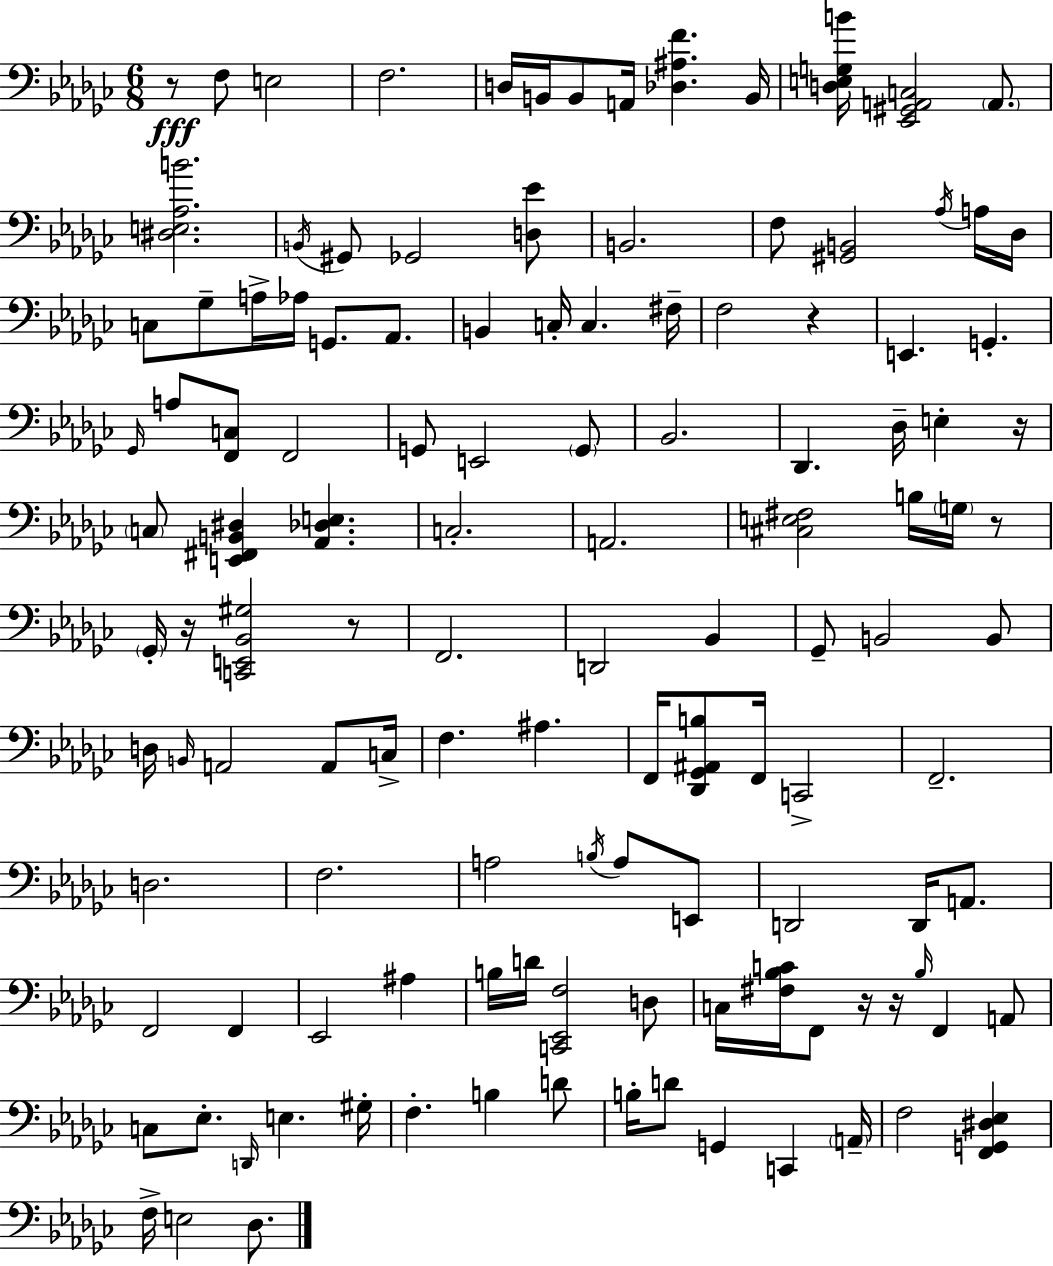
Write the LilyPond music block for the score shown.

{
  \clef bass
  \numericTimeSignature
  \time 6/8
  \key ees \minor
  r8\fff f8 e2 | f2. | d16 b,16 b,8 a,16 <des ais f'>4. b,16 | <d e g b'>16 <ees, gis, a, c>2 \parenthesize a,8. | \break <dis e aes b'>2. | \acciaccatura { b,16 } gis,8 ges,2 <d ees'>8 | b,2. | f8 <gis, b,>2 \acciaccatura { aes16 } a16 des16 | \break c8 ges8-- a16-> aes16 g,8. aes,8. | b,4 c16-. c4. fis16-- | f2 r4 | e,4. g,4.-. | \break \grace { ges,16 } a8 <f, c>8 f,2 | g,8 e,2 \parenthesize g,8 | bes,2. | des,4. des16-- e4-. r16 | \break \parenthesize c8 <e, fis, b, dis>4 <aes, des e>4. | c2.-. | a,2. | <cis e fis>2 b16 \parenthesize g16 r8 | \break \parenthesize ges,16-. r16 <c, e, bes, gis>2 r8 | f,2. | d,2 bes,4 | ges,8-- b,2 b,8 | \break d16 \grace { b,16 } a,2 a,8 c16-> | f4. ais4. | f,16 <des, ges, ais, b>8 f,16 c,2-> | f,2.-- | \break d2. | f2. | a2 \acciaccatura { b16 } a8 e,8 | d,2 d,16 a,8. | \break f,2 f,4 | ees,2 ais4 | b16 d'16 <c, ees, f>2 d8 | c16 <fis bes c'>16 f,8 r16 r16 \grace { bes16 } f,4 a,8 | \break c8 ees8.-. \grace { d,16 } e4. gis16-. | f4.-. b4 d'8 | b16-. d'8 g,4 c,4 \parenthesize a,16-- | f2 <f, g, dis ees>4 | \break f16-> e2 des8. | \bar "|."
}